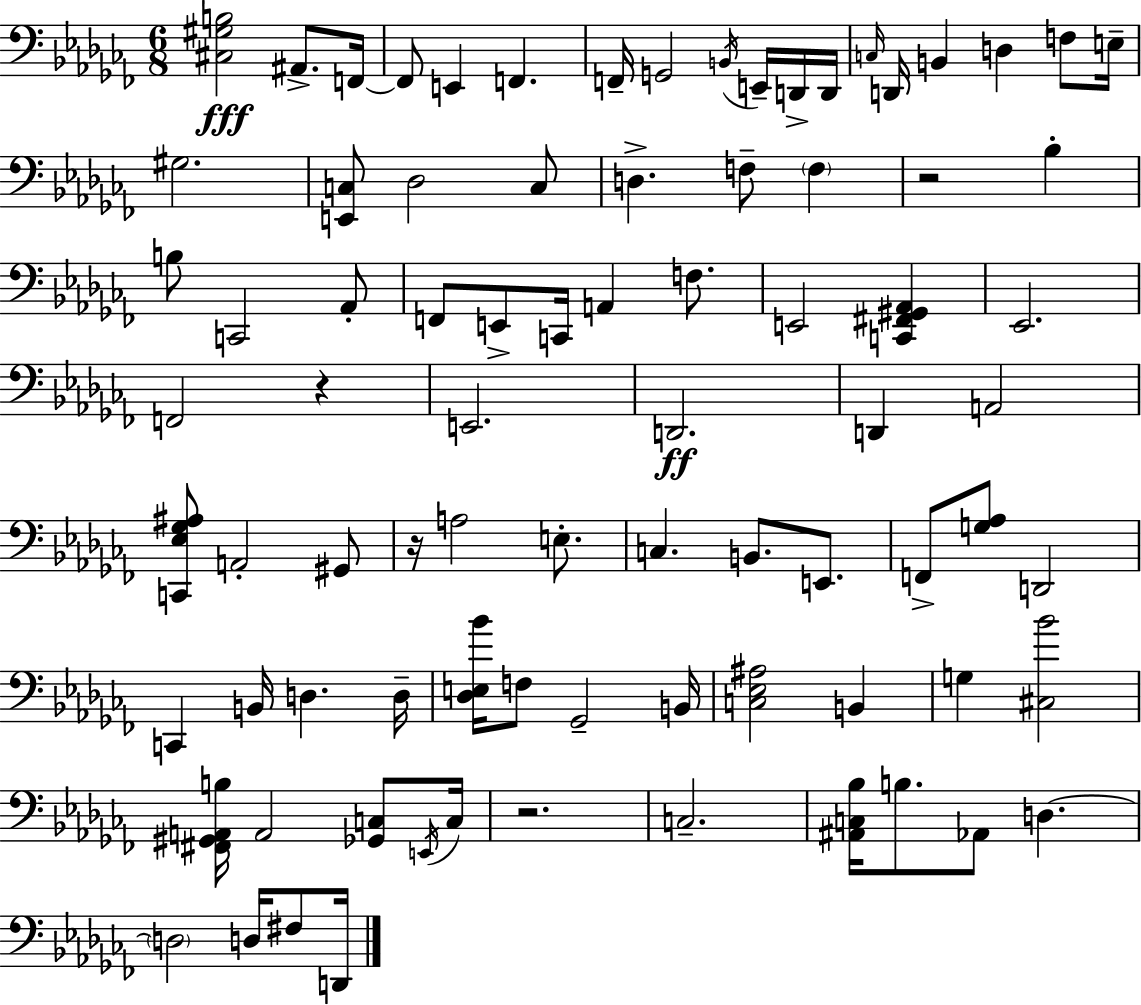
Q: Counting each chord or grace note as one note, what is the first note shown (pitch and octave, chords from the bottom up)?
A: [C#3,G#3,B3]